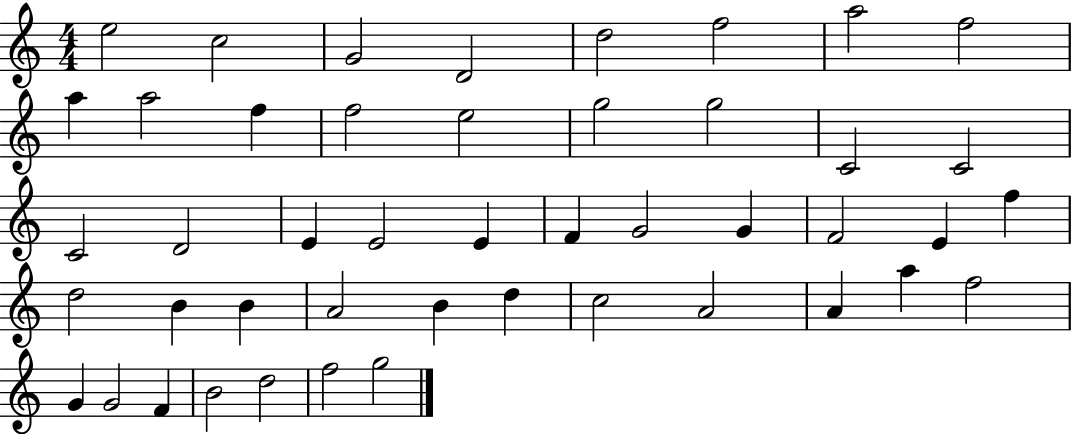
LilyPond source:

{
  \clef treble
  \numericTimeSignature
  \time 4/4
  \key c \major
  e''2 c''2 | g'2 d'2 | d''2 f''2 | a''2 f''2 | \break a''4 a''2 f''4 | f''2 e''2 | g''2 g''2 | c'2 c'2 | \break c'2 d'2 | e'4 e'2 e'4 | f'4 g'2 g'4 | f'2 e'4 f''4 | \break d''2 b'4 b'4 | a'2 b'4 d''4 | c''2 a'2 | a'4 a''4 f''2 | \break g'4 g'2 f'4 | b'2 d''2 | f''2 g''2 | \bar "|."
}